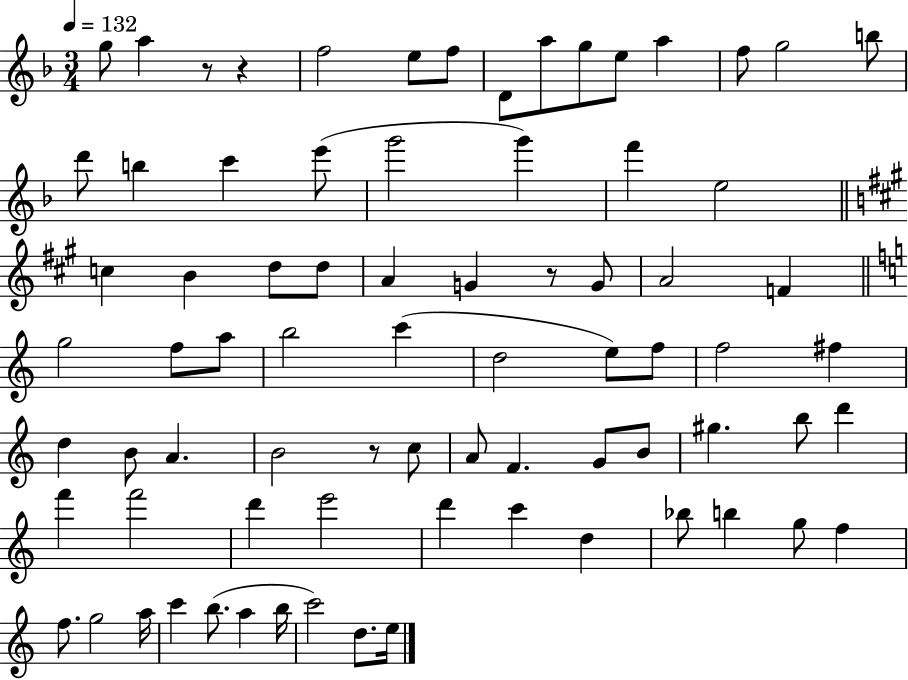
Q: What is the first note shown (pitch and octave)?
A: G5